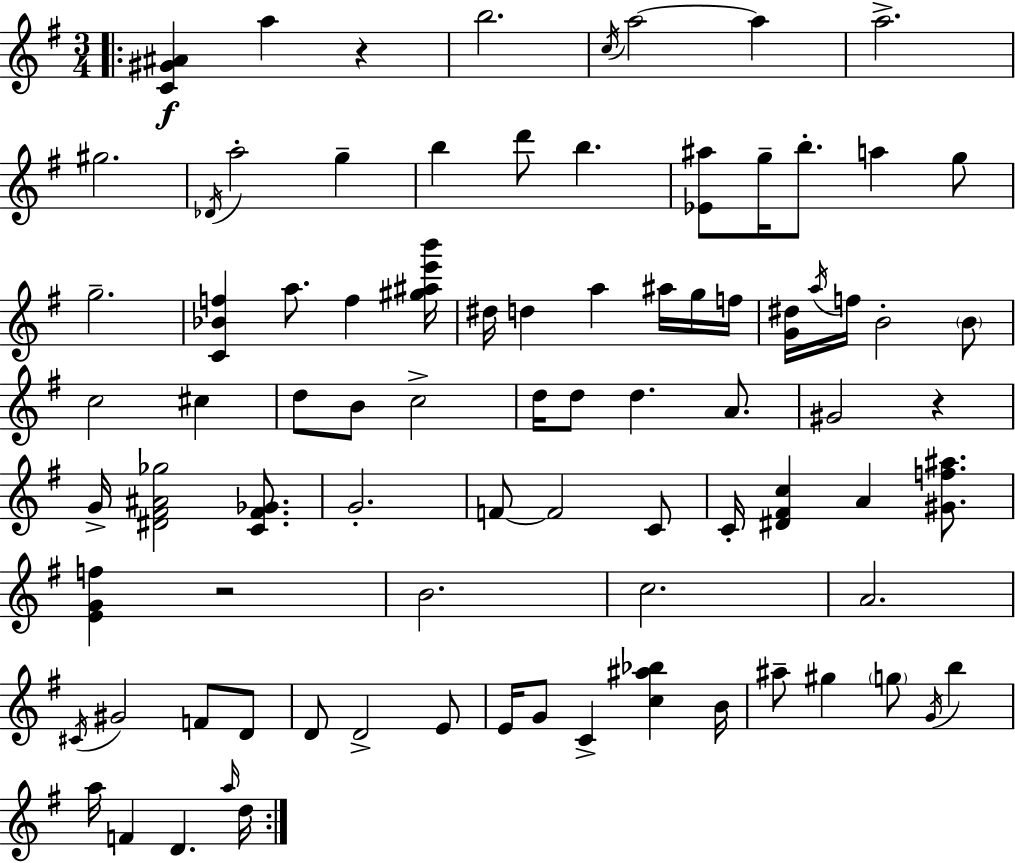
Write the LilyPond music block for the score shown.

{
  \clef treble
  \numericTimeSignature
  \time 3/4
  \key e \minor
  \repeat volta 2 { \bar ".|:" <c' gis' ais'>4\f a''4 r4 | b''2. | \acciaccatura { c''16 } a''2~ a''4 | a''2.-> | \break gis''2. | \acciaccatura { des'16 } a''2-. g''4-- | b''4 d'''8 b''4. | <ees' ais''>8 g''16-- b''8.-. a''4 g''8 | \break g''2.-- | <c' bes' f''>4 a''8. f''4 <gis'' ais'' e''' b'''>16 | dis''16 d''4 a''4 ais''16 g''16 f''16 | <g' dis''>16 \acciaccatura { a''16 } f''16 b'2-. \parenthesize b'8 | \break c''2 cis''4 | d''8 b'8 c''2-> | d''16 d''8 d''4. a'8. | gis'2 r4 | \break g'16-> <dis' fis' ais' ges''>2 <c' fis' ges'>8. | g'2.-. | f'8~ f'2 c'8 | c'16-. <dis' fis' c''>4 a'4 <gis' f'' ais''>8. | \break <e' g' f''>4 r2 | b'2. | c''2. | a'2. | \break \acciaccatura { cis'16 } gis'2 f'8 d'8 | d'8 d'2-> e'8 | e'16 g'8 c'4-> <c'' ais'' bes''>4 b'16 | ais''8-- gis''4 \parenthesize g''8 \acciaccatura { g'16 } b''4 | \break a''16 f'4 d'4. \grace { a''16 } d''16 | }
}